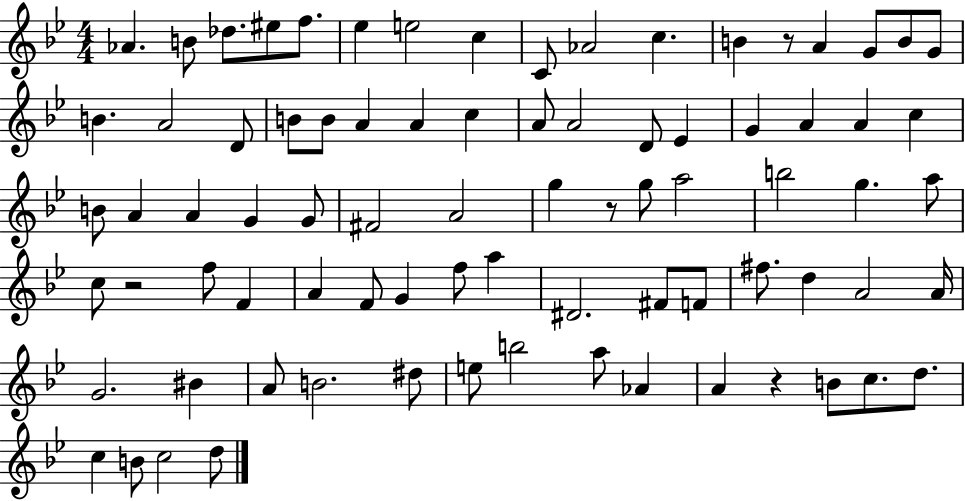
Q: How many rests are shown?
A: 4